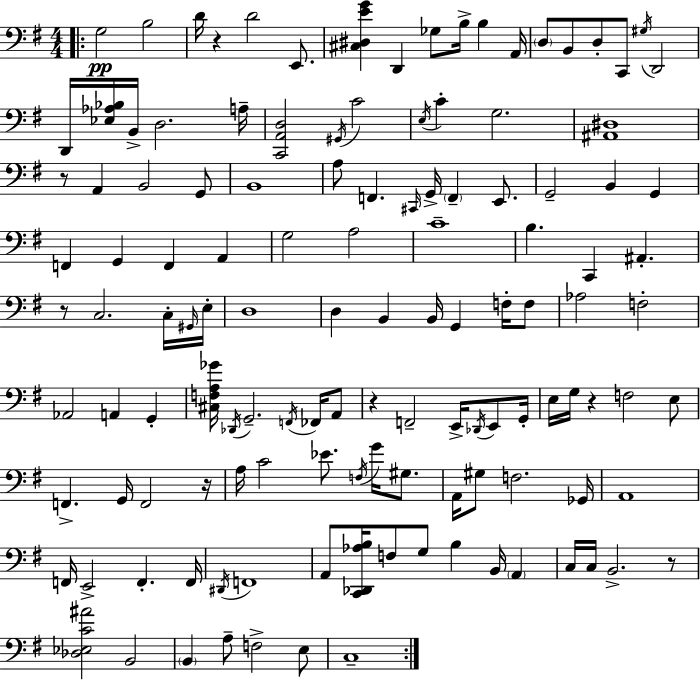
X:1
T:
M:4/4
L:1/8
K:G clef=bass
|: !pp!G,4 B,4 | D/2 z2 D4 E,,3/2 | [^C,^D,EG]2 =D,,2 _G, !accent!B,/2 B,2 A,,/2 | D, B,, .D, C,, {/^G,/2} D,,4 |
D,,/2 [_E,_A,_B,]/2 !accent!=B,,/2 D,6 !tenuto!=A,/2 | [C,,A,,D,]4 {/^G,,/2} C4 | {/E,/2} .C2 G,6 | [^A,,^D,]8 |
z A,,2 B,,4 G,, | B,,8 | A, =F,,3 {^C,,/2} !accent!G,,/2 !tenuto!=F,,2 E,,3/2 | !tenuto!G,,4 B,,2 G,,2 |
=F,,2 G,,2 =F,,2 A,,2 | G,4 A,4 | !tenuto!C8 | B,3 C,,2 .^A,,3 |
z C,6 .C,/2 {^G,,/2} .E,/2 | D,8 | D,2 B,,2 B,,/2 G,,2 .=F,/2 =F, | _A,4 .=F,4 |
_A,,4 =A,,2 .G,,2 | [^C,=F,A,_G]/2 {/_D,,/2} !tenuto!=G,,6 {/=F,,/2} _F,,/2 A,, | z2 !tenuto!=F,,4 !accent!E,,/2 {/_D,,/2} E,, .G,,/2 | E,/2 G,/2 z2 =F,4 E, |
!accent!=F,,3 G,,/2 =F,,4 z/2 | A,/2 C4 _E3/2 {/=F,/2} G/2 ^G,3/2 | A,,/2 ^G, =F,6 _G,,/2 | A,,8 |
=F,,/2 !accent!E,,4 .=F,,3 =F,,/2 | {/^D,,/2} =F,,8 | A,, [C,,_D,,_A,B,]/2 =F, G, B,2 B,,/2 =A,,2 | C,/2 C,/2 !accent!B,,6 z |
[_D,_E,C^A]4 B,,4 | B,,2 !tenuto!A, !accent!=F,4 E, | !tenuto!C,8 :|